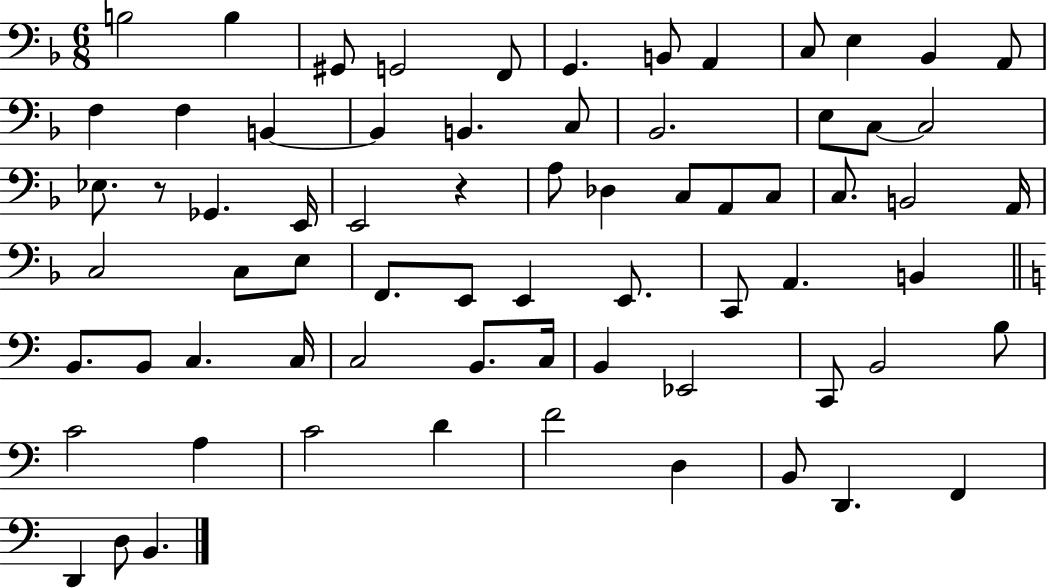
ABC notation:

X:1
T:
M:6/8
L:1/8
K:F clef=bass
=B,4 =B,2 | ^G,, =G,,4 F,, | G,,3 =B,, A,,2 | C, E,2 B,,2 A,, |
F,2 F,2 =B,,2- | =B,,2 =B,,3 C, | B,,6 | E, C,- C,4 |
_E,3/2 z _G,,3 =E,,/2 | E,,4 z2 | A, _D,2 C, A,, C, | C,3/2 =B,,4 A,,/2 |
C,4 C, E, | F,,3/2 E,, E,,2 E,,3/2 | C,, A,,3 =B,,2 ||
K:C clef=bass
B,,3/2 B,, C,3 C,/2 | C,4 B,,3/2 C,/2 | B,,2 _E,,4 | C,, B,,4 B, |
C4 A,2 | C4 D2 | F4 D,2 | B,, D,,3 F,,2 |
D,,2 D, B,,3 |]